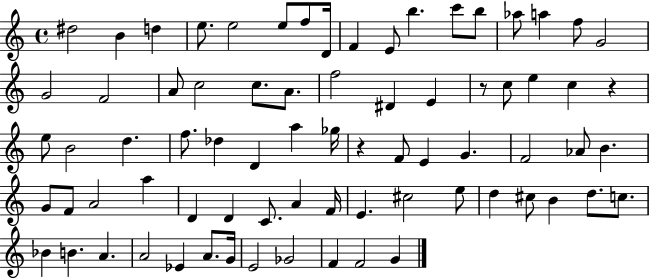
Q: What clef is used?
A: treble